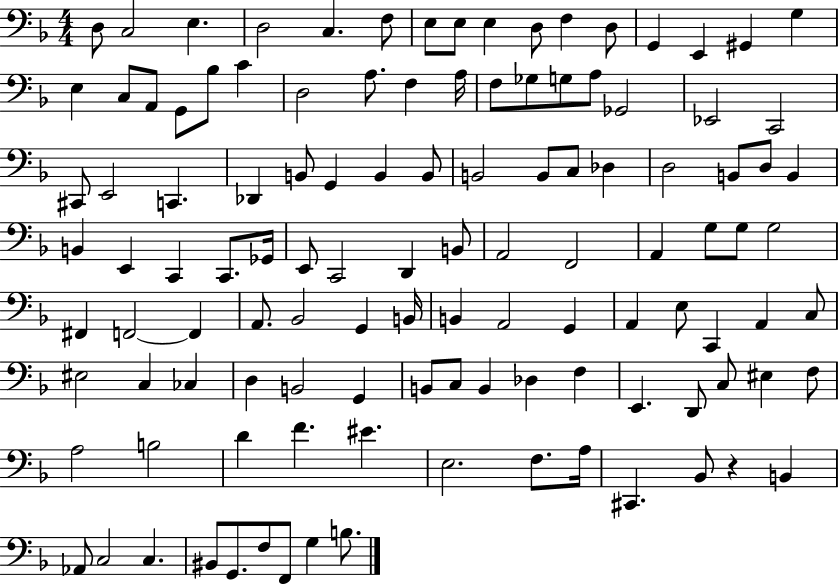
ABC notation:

X:1
T:
M:4/4
L:1/8
K:F clef=bass
D, C,4 E,3 | D,4 C,3 F, | E, E, E,2 D, F,2 D, | G,,2 E,,2 ^G,,2 =G,2 |
E,2 C, A,, G,, B, C2 | D,4 A,3/2 F,2 A,/2 | F, _G, =G, A, _G,,4 | _E,,4 C,,4 |
^C,, E,,4 =C,,3 | _D,,2 =B,, G,,2 =B,,2 =B,, | =B,,4 =B,, C, _D,2 | D,4 =B,, D, =B,,2 |
=B,,2 E,,2 C,,2 C,,3/2 _G,,/2 | E,, C,,4 D,,2 =B,, | A,,4 F,,4 | A,,2 G, G, G,4 |
^F,,2 =F,,4- =F,,2 | A,,3/2 B,,4 G,,2 =B,,/2 | =B,,2 A,,4 G,,2 | A,,2 E, C,,2 A,,2 C, |
^E,4 C,2 _C,2 | D,2 =B,,4 G,,2 | =B,, C, =B,,2 _D,2 F,2 | E,,3 D,, C, ^E,2 F, |
A,4 =B,4 | D2 F3 ^E3 | E,6 F,3/2 A,/2 | ^C,,3 B,, z2 =B,,2 |
_A,, C,4 C,3 | ^B,, G,,3/2 F, F,, G,2 =B,3/2 |]